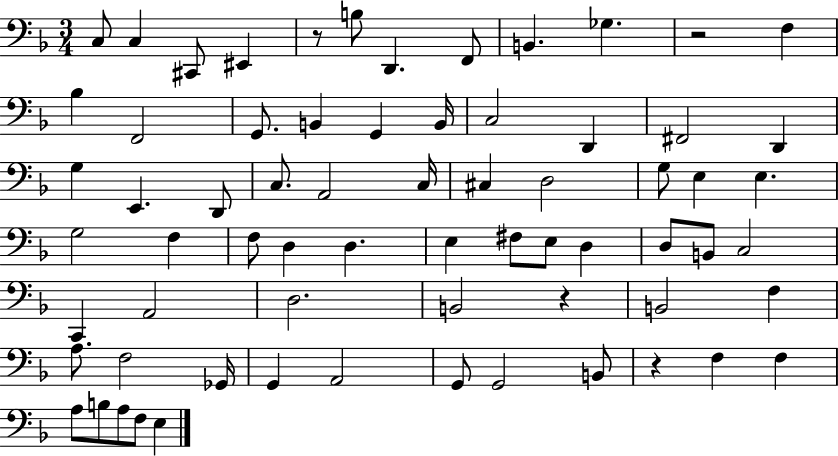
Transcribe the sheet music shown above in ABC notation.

X:1
T:
M:3/4
L:1/8
K:F clef=bass
C, C,2 ^C,, ^E,,2 | z =B, D,,3 F,, | =B,,3 _G,3 | z4 F,2 |
B,2 F,,4 | G,,3/2 =B,,2 G,,2 =B,,/2 | C,4 D,,2 | ^F,,4 D,,2 |
G,2 E,,3 D,, | C,3/2 A,,4 C,/2 | ^C,2 D,4 | G, E,2 E,3 |
G,4 F,2 | F, D,2 D,3 | E,2 ^F, E, D,2 | D, =B,, C,4 |
C,,2 A,,4 | D,6 | =B,,4 z2 | =B,,4 F,2 |
A,3/2 F,4 _G,,/2 | G,,2 A,,4 | G,, G,,4 =B,, | z2 F,2 F,2 |
A, =B, A, F, E,2 |]